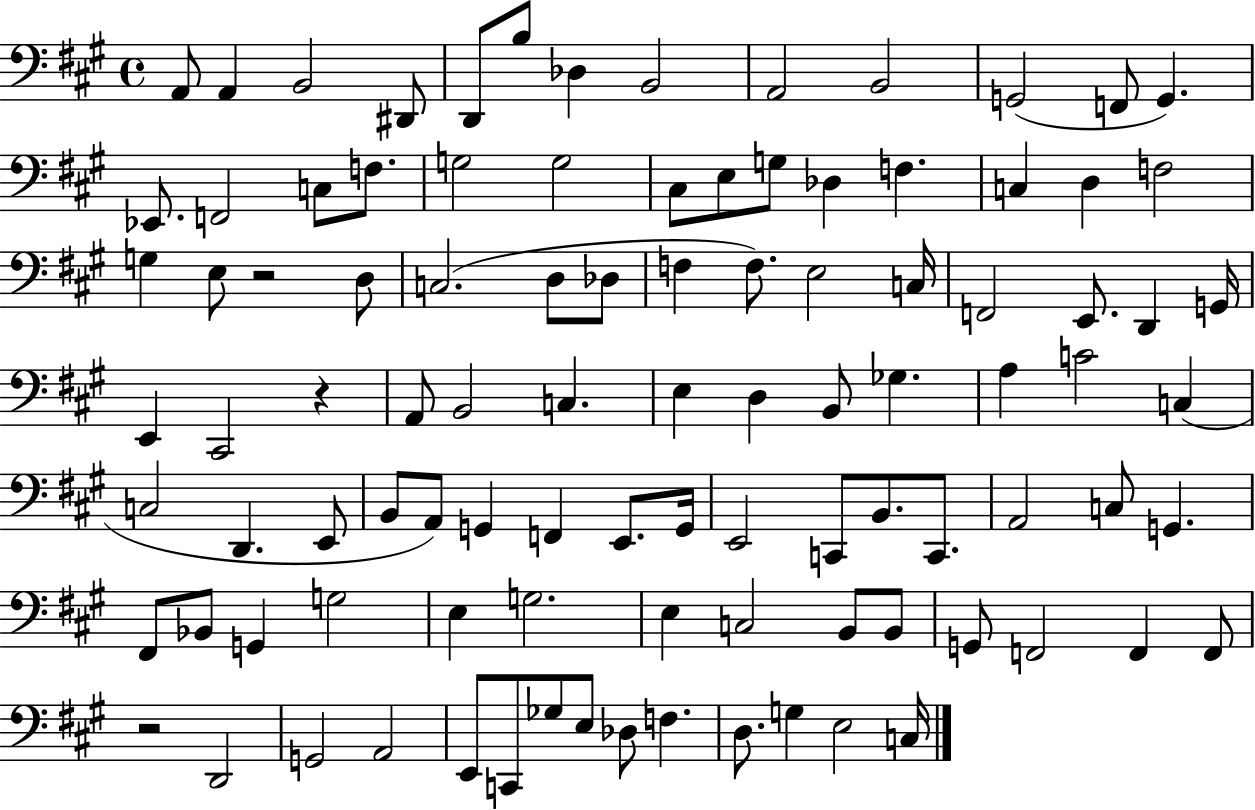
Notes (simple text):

A2/e A2/q B2/h D#2/e D2/e B3/e Db3/q B2/h A2/h B2/h G2/h F2/e G2/q. Eb2/e. F2/h C3/e F3/e. G3/h G3/h C#3/e E3/e G3/e Db3/q F3/q. C3/q D3/q F3/h G3/q E3/e R/h D3/e C3/h. D3/e Db3/e F3/q F3/e. E3/h C3/s F2/h E2/e. D2/q G2/s E2/q C#2/h R/q A2/e B2/h C3/q. E3/q D3/q B2/e Gb3/q. A3/q C4/h C3/q C3/h D2/q. E2/e B2/e A2/e G2/q F2/q E2/e. G2/s E2/h C2/e B2/e. C2/e. A2/h C3/e G2/q. F#2/e Bb2/e G2/q G3/h E3/q G3/h. E3/q C3/h B2/e B2/e G2/e F2/h F2/q F2/e R/h D2/h G2/h A2/h E2/e C2/e Gb3/e E3/e Db3/e F3/q. D3/e. G3/q E3/h C3/s